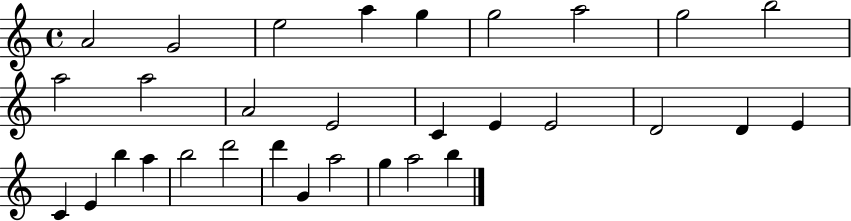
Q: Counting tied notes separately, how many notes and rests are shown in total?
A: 31